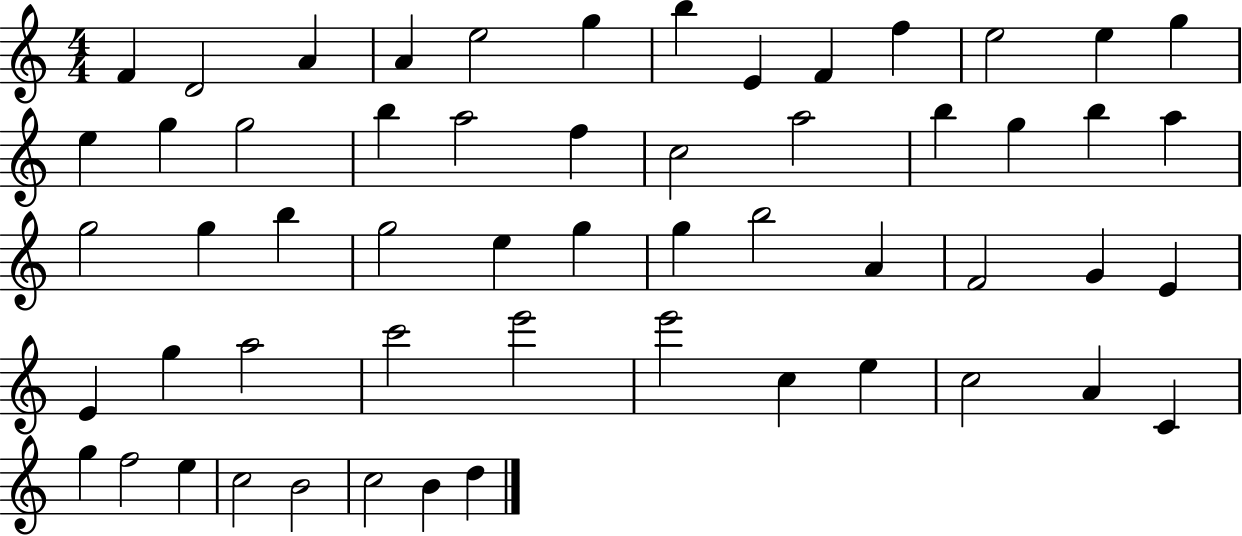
F4/q D4/h A4/q A4/q E5/h G5/q B5/q E4/q F4/q F5/q E5/h E5/q G5/q E5/q G5/q G5/h B5/q A5/h F5/q C5/h A5/h B5/q G5/q B5/q A5/q G5/h G5/q B5/q G5/h E5/q G5/q G5/q B5/h A4/q F4/h G4/q E4/q E4/q G5/q A5/h C6/h E6/h E6/h C5/q E5/q C5/h A4/q C4/q G5/q F5/h E5/q C5/h B4/h C5/h B4/q D5/q